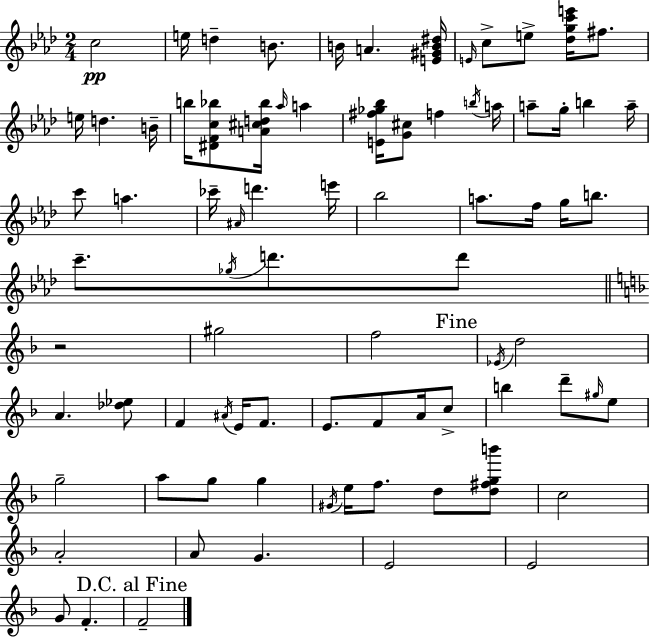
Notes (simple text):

C5/h E5/s D5/q B4/e. B4/s A4/q. [E4,G#4,B4,D#5]/s {E4/s} C5/e E5/e [Db5,G5,C6,E6]/s F#5/e. E5/s D5/q. B4/s B5/s [D#4,F4,C5,Bb5]/e [A4,C#5,D5,Bb5]/s {Ab5/s} A5/q [E4,F#5,Gb5,Bb5]/s [G4,C#5]/e F5/q {B5/s} A5/s A5/e G5/s B5/q A5/s C6/e A5/q. Cb6/s {A#4/s} D6/q. E6/s Bb5/h A5/e. F5/s G5/s B5/e. C6/e. {Gb5/s} D6/e. D6/e R/h G#5/h F5/h {Eb4/s} D5/h A4/q. [Db5,Eb5]/e F4/q {A#4/s} E4/s F4/e. E4/e. F4/e A4/s C5/e B5/q D6/e {G#5/s} E5/e G5/h A5/e G5/e G5/q {G#4/s} E5/s F5/e. D5/e [D5,F#5,G5,B6]/e C5/h A4/h A4/e G4/q. E4/h E4/h G4/e F4/q. F4/h